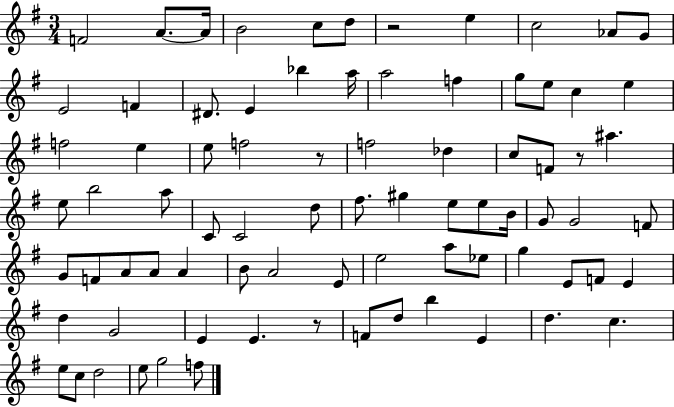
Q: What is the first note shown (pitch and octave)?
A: F4